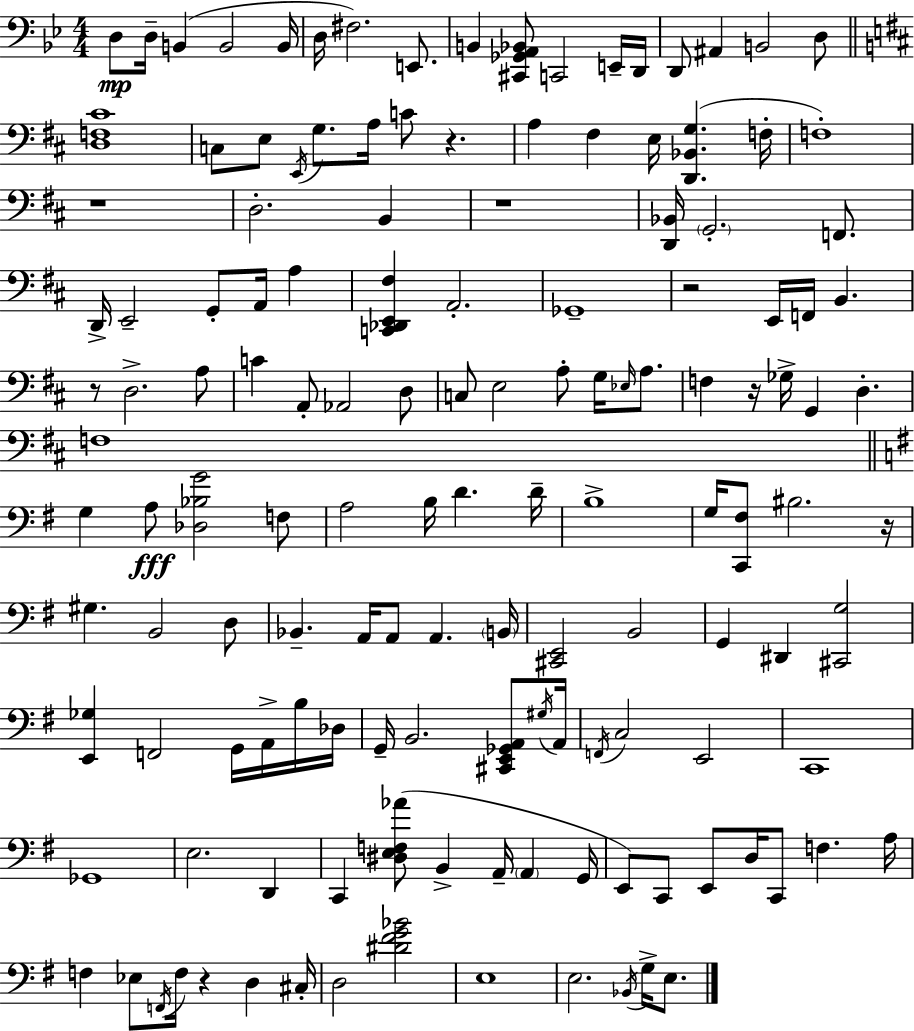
X:1
T:
M:4/4
L:1/8
K:Gm clef=bass
!mp!D, !tenuto!D,/2 (=B,,2 =B,,4 =B,,/2 | D,/2 ^F,6) =E,,3/2 | =B,,2 [^C,,_G,,A,,_B,,] =C,,4 !tenuto!=E,,/2 D,,/2 | D,, ^A,,2 =B,,4 D, ||
K:D clef=bass
[D,=F,C]8 | =C, E, {/E,,/2} G,3/2 A,/2 =C z3 | A,2 F,2 E,/2 ([D,,_B,,G,]3 .=F,/2 | .=F,8) |
z8 | .D,6 B,,2 | z8 | [D,,_B,,]/2 .G,,6 =F,,3/2 |
!accent!D,,/2 !tenuto!E,,4 .G,, A,,/2 A,2 | [=C,,_D,,E,,F,]2 .A,,6 | !tenuto!_G,,8 | z4 E,,/2 =F,,/2 B,,3 |
z !accent!D,6 A, | =C2 .A,, _A,,4 D, | =C, E,4 .A, G,/2 {_E,/2} A,3/2 | =F,2 z/2 !accent!_G,/2 =G,,2 .D,3 |
=F,8 ||
K:Em clef=bass
G,2 !fff!A, [_D,_B,G]4 =F, | A,4 B,/2 D3 !tenuto!D/2 | !accent!B,8 | G,/2 [C,,F,] ^B,6 z/2 |
^G,3 B,,4 D, | !tenuto!_B,,3 A,,/2 A,, A,,3 =B,,/2 | [^C,,E,,]4 B,,4 | G,,2 ^D,,2 [^C,,G,]4 |
[E,,_G,]2 =F,,4 =G,,/2 !accent!A,,/2 B,/2 _D,/2 | !tenuto!G,,/2 B,,6 [^C,,E,,_G,,A,,] {/^G,/2} A,,/2 | {/=F,,/2} C,4 E,,4 | C,,8 |
_G,,8 | E,6 D,,2 | C,,2 ([^D,E,=F,_A] !accent!B,,2 !tenuto!=A,,/2 =A,,2 G,,/2 | E,,) C,, E,, D,/2 C,, =F,3 A,/2 |
=F,2 _E, {/=F,,/2} =F,/2 z2 D,2 .^C,/2 | D,4 [^DFG_B]4 | E,8 | E,6 {/_B,,/2} !accent!G,/2 E,3/2 |]